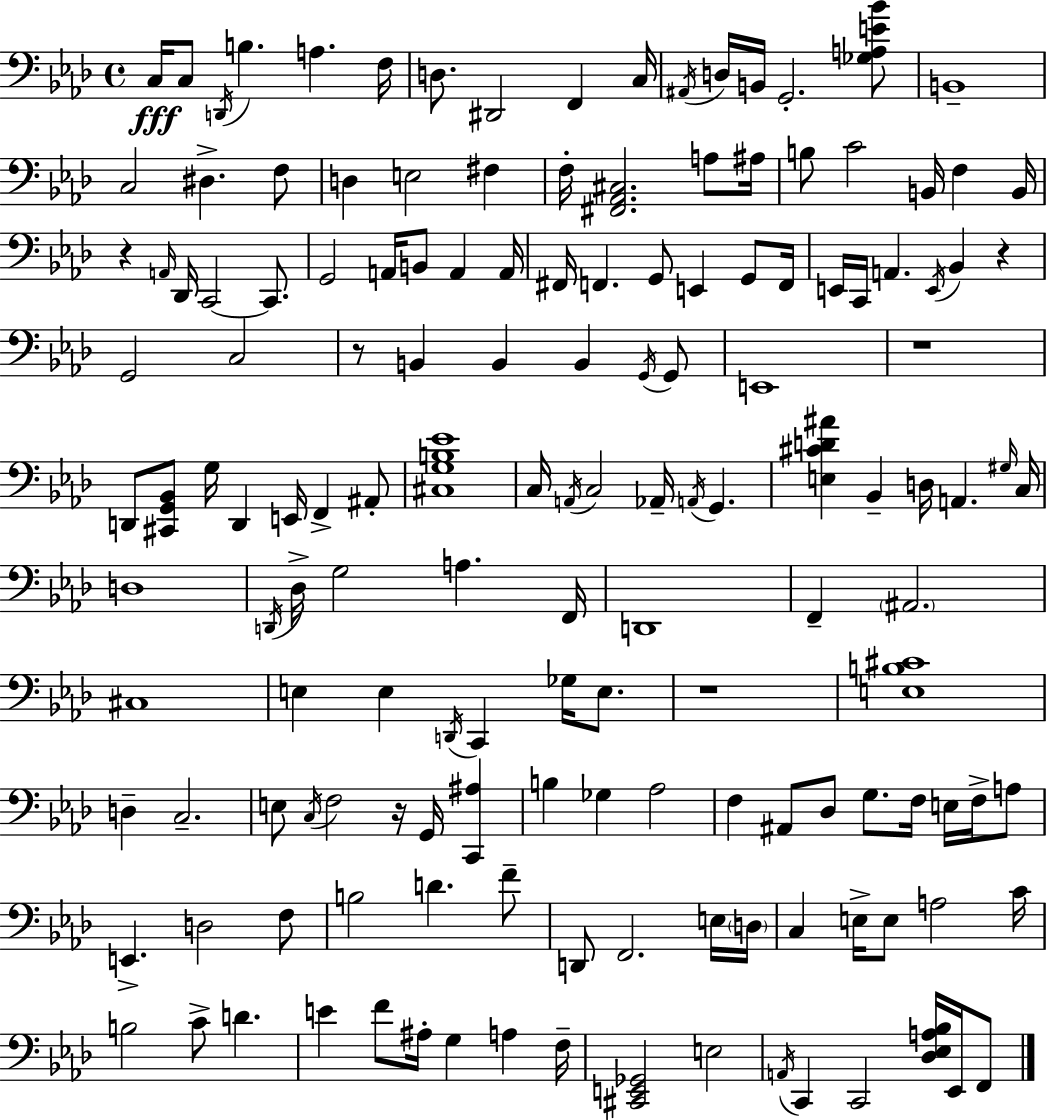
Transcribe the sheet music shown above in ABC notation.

X:1
T:
M:C
L:1/8
K:Fm clef=bass
!fff!C,/2 C, {/=D,,/2} =B,3 =A,3 F,/2 | =D,3/2 ^D,,4 F,,2 C,/2 | {/^A,,/2} =D,/2 =B,,/2 .G,,6 [_G,=A,=E_B] | !tenuto!=B,,8 |
C,4 !accent!^D,3 F, | =D,2 =E,4 ^F,2 | .F,/2 [^F,,A,,^C,]6 =A, ^A,/2 | =B, C4 =B,,/2 F,2 =B,,/2 |
z2 {=A,,/2} D,,/2 C,,4- C,,3/2 | G,,4 =A,,/2 =B,, =A,,2 =A,,/2 | ^F,,/2 =F,,3 G,, =E,,2 G,, =F,,/2 | =E,,/2 C,,/2 =A,,3 {/=E,,/2} B,,2 z2 |
G,,4 C,4 | z =B,,2 =B,,2 =B,,2 {/G,,/2} G,, | =E,,8 | z8 |
=D,, [^C,,G,,B,,] G,/2 =D,,2 =E,,/2 !accent!F,,2 .^A,, | [^C,G,=B,E]8 | C,/2 {/=A,,/2} C,4 !tenuto!_A,,/2 {/=A,,/2} G,,3 | [=E,^C=D^A]2 !tenuto!B,,2 =D,/2 =A,,3 {^G,/2} =C,/2 |
=D,8 | {/=D,,/2} !accent!_D,/2 G,4 =A,3 F,,/2 | =D,,8 | !tenuto!F,,2 ^A,,6 |
^C,8 | =E,2 =E,2 {/=D,,/2} C,,2 _G,/2 =E,3/2 | z8 | [=E,=B,^C]8 |
!tenuto!=D,2 !tenuto!C,6 | =E, {/C,/2} F,4 z/2 G,,/2 [C,,^A,]2 | =B,2 _G,2 A,4 | F,2 ^A,, D, G,3/2 F,/2 =E,/2 !accent!F,/2 =A, |
!accent!=E,,3 =D,4 F, | =B,4 =D3 !tenuto!F | =D,, F,,6 =E,/2 =D,/2 | C,2 !accent!=E,/2 =E, =A,4 C/2 |
=B,4 !accent!C =D3 | =E2 F .^A,/2 G,2 =A,2 !tenuto!F,/2 | [^C,,=E,,_G,,]4 =E,4 | {/=A,,/2} C,,2 C,,4 [D,E,=A,B,]/2 E,,/2 F,, |]